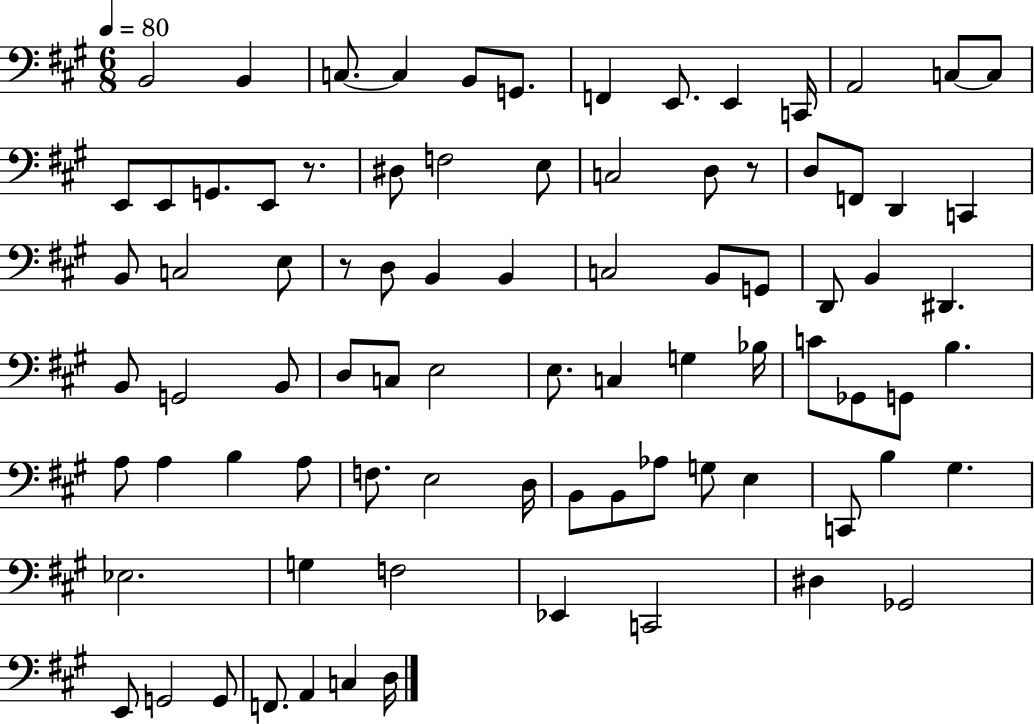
B2/h B2/q C3/e. C3/q B2/e G2/e. F2/q E2/e. E2/q C2/s A2/h C3/e C3/e E2/e E2/e G2/e. E2/e R/e. D#3/e F3/h E3/e C3/h D3/e R/e D3/e F2/e D2/q C2/q B2/e C3/h E3/e R/e D3/e B2/q B2/q C3/h B2/e G2/e D2/e B2/q D#2/q. B2/e G2/h B2/e D3/e C3/e E3/h E3/e. C3/q G3/q Bb3/s C4/e Gb2/e G2/e B3/q. A3/e A3/q B3/q A3/e F3/e. E3/h D3/s B2/e B2/e Ab3/e G3/e E3/q C2/e B3/q G#3/q. Eb3/h. G3/q F3/h Eb2/q C2/h D#3/q Gb2/h E2/e G2/h G2/e F2/e. A2/q C3/q D3/s